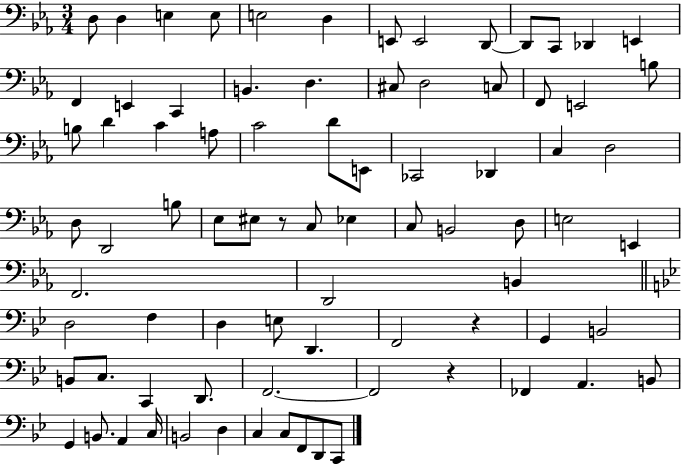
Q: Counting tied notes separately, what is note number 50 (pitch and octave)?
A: B2